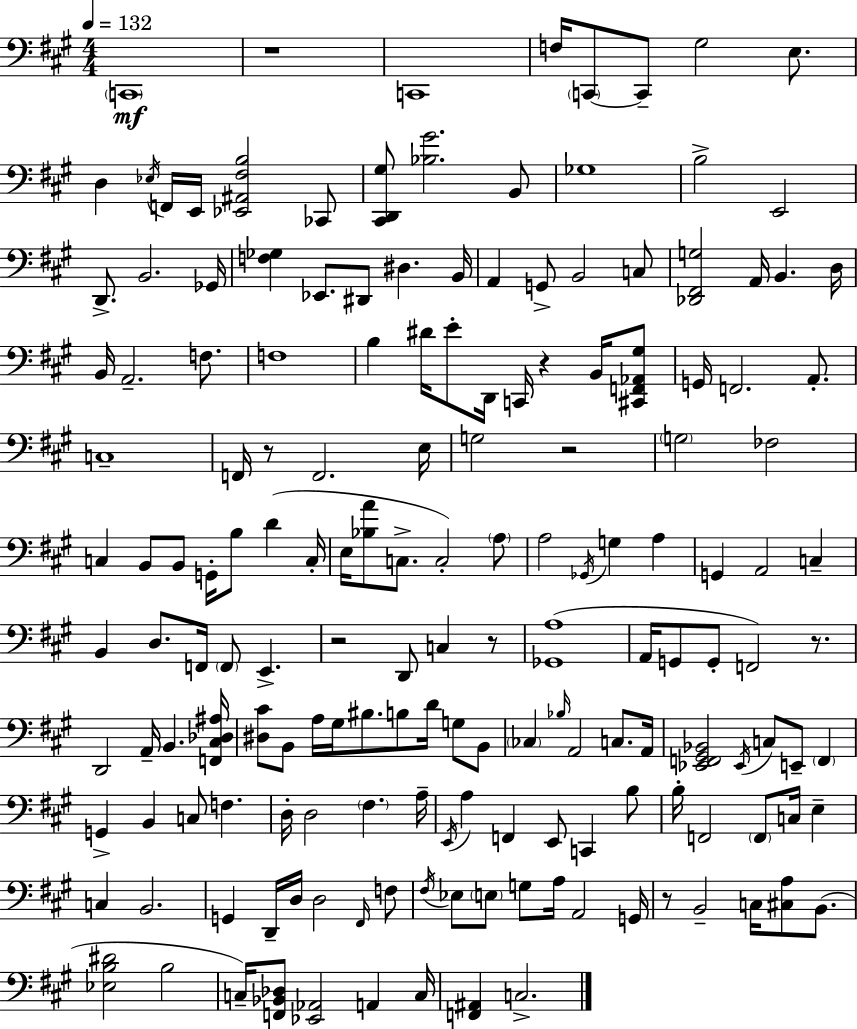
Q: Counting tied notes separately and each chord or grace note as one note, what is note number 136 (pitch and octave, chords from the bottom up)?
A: F#2